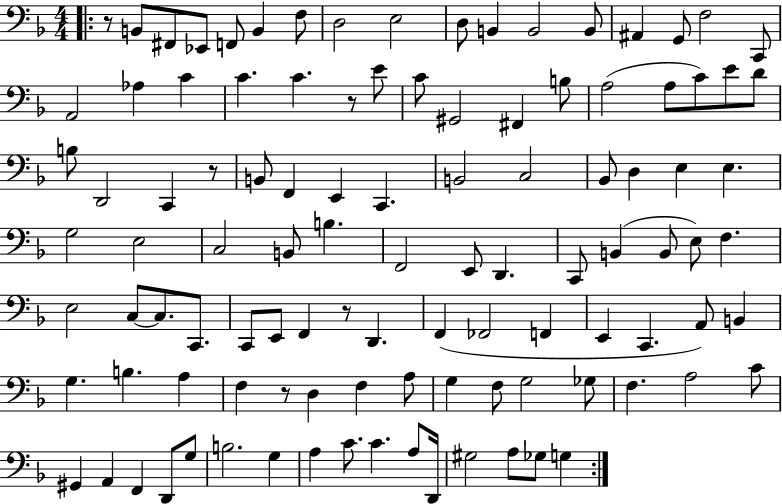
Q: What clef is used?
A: bass